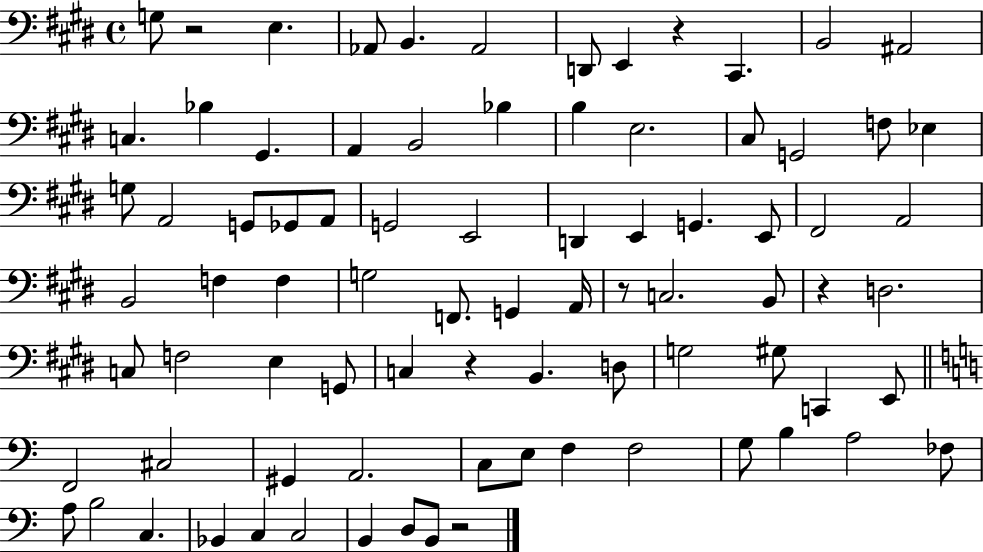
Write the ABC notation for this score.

X:1
T:
M:C
L:1/8
K:E clef=bass
=G, z4 E,3 | _A,, B,,3 _A,,4 | =D,, E,,2 z2 C,,3 | B,,4 ^A,,4 |
=C,3 _B,2 G,,3 | A,,2 B,,4 _B,2 | B,2 E,6 | C, =G,,4 =F, _E,2 |
=G, A,,4 =G,, _G,, A,, | =G,,4 E,,4 | =D,,2 E,,2 =G,,3 E,, | F,,4 A,,4 |
B,,4 =F,2 =F,2 | =G,4 =F,,3/2 =G,,2 A,,/2 | z =C,6 B,, | z2 =D,6 |
=C, =F,4 E,2 =G,, | =C,2 z2 B,,3 =D, | =G,4 ^G, =C,,2 E,, ||
K:C clef=bass
F,,4 ^C,4 | ^G,,2 A,,6 | C, E, F,2 F,4 | G, B,2 A,4 _F, |
A, B,4 C,3 | _B,,2 C,2 C,4 | B,,2 D, B,, z4 |]